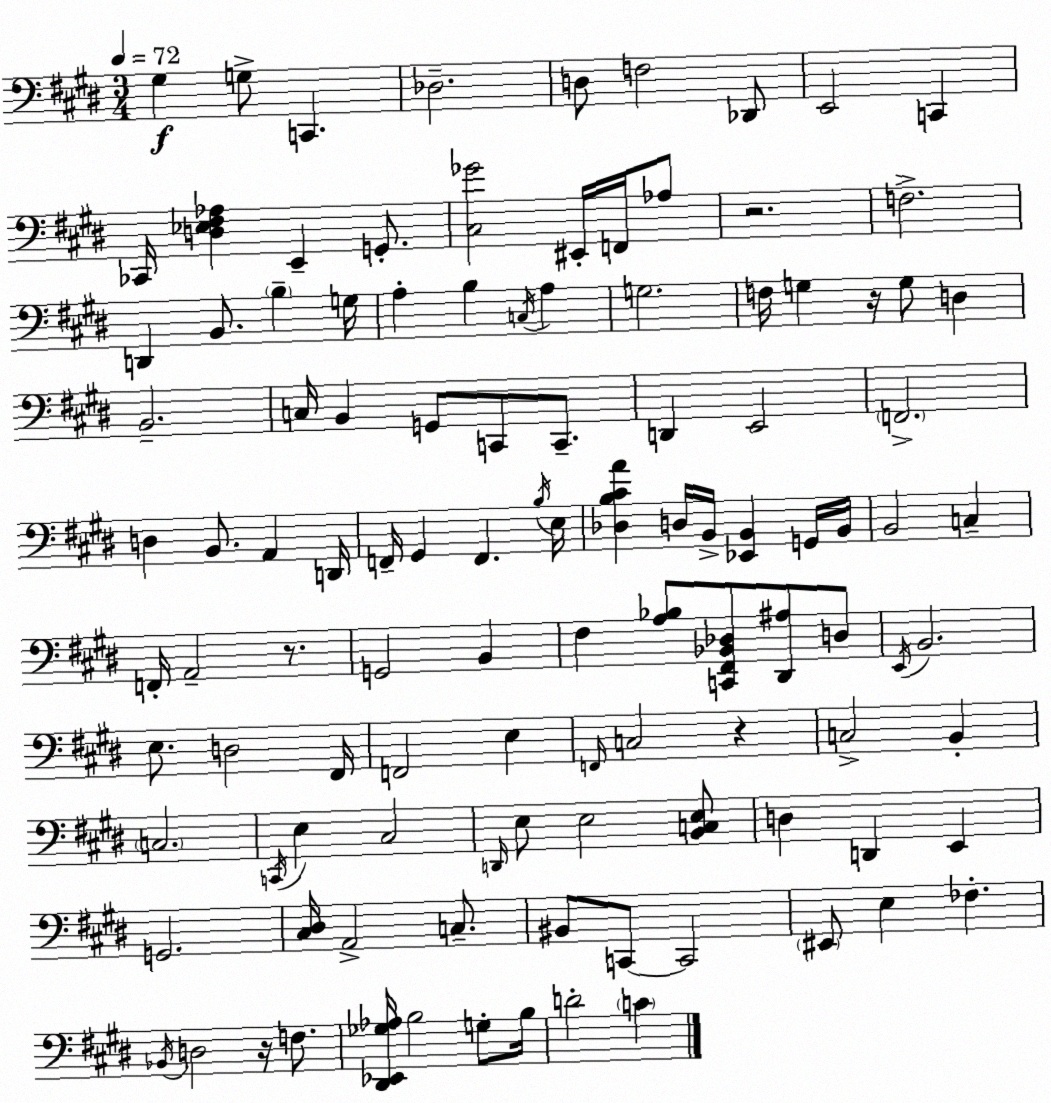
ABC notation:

X:1
T:
M:3/4
L:1/8
Q:1/4=72
K:E clef=bass
!f!G,2 !accent!=G, =C,,3 | !tenuto!_D,6 | =D, =F,4 _D,, | E,,4 =C,,2 |
_C,,/2 [=D,_E,F,_A,]2 !tenuto!=E,,2 .=G,,3/2 | [C,_G]4 .^E,,/2 =F,,/2 _A, | z6 | !accent!=F,6 |
=D,,2 B,,3/2 !tenuto!B,2 =G,/2 | .A,2 B,2 {/=C,/2} A,2 | =G,6 | =F,/2 =G,2 z/2 =G, =D,2 |
!tenuto!B,,6 | =C,/2 B,,2 =G,, =C,, !tenuto!=C,,3/2 | =D,,2 E,,4 | !accent!=F,,6 |
=D,2 B,,3/2 A,,2 =D,,/2 | !tenuto!=F,,/2 G,,2 =F,,3 {/B,/2} E,/2 | [_D,B,CA]2 =D,/2 !accent!B,,/2 [_E,,B,,]2 =G,,/2 B,,/2 | B,,4 !tenuto!=C,2 |
.=F,,/2 !tenuto!A,,4 z3/2 | =G,,4 B,,2 | F,2 [A,_B,] [=C,,F,,_B,,_D,] [^D,,^A,] =D, | {/E,,/2} B,,6 |
E,3/2 =D,4 F,,/2 | =F,,4 E,2 | {=F,,/2} =C,4 z2 | !accent!=C,4 .B,,2 |
=C,6 | {/=C,,/2} E,2 ^C,4 | {=D,,/2} E, E,4 [B,,=C,E,] | =D,2 =D,,2 E,,2 |
=G,,6 | [C,D,]/2 !accent!A,,4 !tenuto!=C,3/2 | ^B,, =C,,- =C,,4 | ^E,, =E,2 ._F,3 |
{/_B,,/2} =D,4 z/2 =F,3/2 | [D,,_E,,_G,_A,]/2 B,4 .=G, B,/2 | .=D4 =C2 |]